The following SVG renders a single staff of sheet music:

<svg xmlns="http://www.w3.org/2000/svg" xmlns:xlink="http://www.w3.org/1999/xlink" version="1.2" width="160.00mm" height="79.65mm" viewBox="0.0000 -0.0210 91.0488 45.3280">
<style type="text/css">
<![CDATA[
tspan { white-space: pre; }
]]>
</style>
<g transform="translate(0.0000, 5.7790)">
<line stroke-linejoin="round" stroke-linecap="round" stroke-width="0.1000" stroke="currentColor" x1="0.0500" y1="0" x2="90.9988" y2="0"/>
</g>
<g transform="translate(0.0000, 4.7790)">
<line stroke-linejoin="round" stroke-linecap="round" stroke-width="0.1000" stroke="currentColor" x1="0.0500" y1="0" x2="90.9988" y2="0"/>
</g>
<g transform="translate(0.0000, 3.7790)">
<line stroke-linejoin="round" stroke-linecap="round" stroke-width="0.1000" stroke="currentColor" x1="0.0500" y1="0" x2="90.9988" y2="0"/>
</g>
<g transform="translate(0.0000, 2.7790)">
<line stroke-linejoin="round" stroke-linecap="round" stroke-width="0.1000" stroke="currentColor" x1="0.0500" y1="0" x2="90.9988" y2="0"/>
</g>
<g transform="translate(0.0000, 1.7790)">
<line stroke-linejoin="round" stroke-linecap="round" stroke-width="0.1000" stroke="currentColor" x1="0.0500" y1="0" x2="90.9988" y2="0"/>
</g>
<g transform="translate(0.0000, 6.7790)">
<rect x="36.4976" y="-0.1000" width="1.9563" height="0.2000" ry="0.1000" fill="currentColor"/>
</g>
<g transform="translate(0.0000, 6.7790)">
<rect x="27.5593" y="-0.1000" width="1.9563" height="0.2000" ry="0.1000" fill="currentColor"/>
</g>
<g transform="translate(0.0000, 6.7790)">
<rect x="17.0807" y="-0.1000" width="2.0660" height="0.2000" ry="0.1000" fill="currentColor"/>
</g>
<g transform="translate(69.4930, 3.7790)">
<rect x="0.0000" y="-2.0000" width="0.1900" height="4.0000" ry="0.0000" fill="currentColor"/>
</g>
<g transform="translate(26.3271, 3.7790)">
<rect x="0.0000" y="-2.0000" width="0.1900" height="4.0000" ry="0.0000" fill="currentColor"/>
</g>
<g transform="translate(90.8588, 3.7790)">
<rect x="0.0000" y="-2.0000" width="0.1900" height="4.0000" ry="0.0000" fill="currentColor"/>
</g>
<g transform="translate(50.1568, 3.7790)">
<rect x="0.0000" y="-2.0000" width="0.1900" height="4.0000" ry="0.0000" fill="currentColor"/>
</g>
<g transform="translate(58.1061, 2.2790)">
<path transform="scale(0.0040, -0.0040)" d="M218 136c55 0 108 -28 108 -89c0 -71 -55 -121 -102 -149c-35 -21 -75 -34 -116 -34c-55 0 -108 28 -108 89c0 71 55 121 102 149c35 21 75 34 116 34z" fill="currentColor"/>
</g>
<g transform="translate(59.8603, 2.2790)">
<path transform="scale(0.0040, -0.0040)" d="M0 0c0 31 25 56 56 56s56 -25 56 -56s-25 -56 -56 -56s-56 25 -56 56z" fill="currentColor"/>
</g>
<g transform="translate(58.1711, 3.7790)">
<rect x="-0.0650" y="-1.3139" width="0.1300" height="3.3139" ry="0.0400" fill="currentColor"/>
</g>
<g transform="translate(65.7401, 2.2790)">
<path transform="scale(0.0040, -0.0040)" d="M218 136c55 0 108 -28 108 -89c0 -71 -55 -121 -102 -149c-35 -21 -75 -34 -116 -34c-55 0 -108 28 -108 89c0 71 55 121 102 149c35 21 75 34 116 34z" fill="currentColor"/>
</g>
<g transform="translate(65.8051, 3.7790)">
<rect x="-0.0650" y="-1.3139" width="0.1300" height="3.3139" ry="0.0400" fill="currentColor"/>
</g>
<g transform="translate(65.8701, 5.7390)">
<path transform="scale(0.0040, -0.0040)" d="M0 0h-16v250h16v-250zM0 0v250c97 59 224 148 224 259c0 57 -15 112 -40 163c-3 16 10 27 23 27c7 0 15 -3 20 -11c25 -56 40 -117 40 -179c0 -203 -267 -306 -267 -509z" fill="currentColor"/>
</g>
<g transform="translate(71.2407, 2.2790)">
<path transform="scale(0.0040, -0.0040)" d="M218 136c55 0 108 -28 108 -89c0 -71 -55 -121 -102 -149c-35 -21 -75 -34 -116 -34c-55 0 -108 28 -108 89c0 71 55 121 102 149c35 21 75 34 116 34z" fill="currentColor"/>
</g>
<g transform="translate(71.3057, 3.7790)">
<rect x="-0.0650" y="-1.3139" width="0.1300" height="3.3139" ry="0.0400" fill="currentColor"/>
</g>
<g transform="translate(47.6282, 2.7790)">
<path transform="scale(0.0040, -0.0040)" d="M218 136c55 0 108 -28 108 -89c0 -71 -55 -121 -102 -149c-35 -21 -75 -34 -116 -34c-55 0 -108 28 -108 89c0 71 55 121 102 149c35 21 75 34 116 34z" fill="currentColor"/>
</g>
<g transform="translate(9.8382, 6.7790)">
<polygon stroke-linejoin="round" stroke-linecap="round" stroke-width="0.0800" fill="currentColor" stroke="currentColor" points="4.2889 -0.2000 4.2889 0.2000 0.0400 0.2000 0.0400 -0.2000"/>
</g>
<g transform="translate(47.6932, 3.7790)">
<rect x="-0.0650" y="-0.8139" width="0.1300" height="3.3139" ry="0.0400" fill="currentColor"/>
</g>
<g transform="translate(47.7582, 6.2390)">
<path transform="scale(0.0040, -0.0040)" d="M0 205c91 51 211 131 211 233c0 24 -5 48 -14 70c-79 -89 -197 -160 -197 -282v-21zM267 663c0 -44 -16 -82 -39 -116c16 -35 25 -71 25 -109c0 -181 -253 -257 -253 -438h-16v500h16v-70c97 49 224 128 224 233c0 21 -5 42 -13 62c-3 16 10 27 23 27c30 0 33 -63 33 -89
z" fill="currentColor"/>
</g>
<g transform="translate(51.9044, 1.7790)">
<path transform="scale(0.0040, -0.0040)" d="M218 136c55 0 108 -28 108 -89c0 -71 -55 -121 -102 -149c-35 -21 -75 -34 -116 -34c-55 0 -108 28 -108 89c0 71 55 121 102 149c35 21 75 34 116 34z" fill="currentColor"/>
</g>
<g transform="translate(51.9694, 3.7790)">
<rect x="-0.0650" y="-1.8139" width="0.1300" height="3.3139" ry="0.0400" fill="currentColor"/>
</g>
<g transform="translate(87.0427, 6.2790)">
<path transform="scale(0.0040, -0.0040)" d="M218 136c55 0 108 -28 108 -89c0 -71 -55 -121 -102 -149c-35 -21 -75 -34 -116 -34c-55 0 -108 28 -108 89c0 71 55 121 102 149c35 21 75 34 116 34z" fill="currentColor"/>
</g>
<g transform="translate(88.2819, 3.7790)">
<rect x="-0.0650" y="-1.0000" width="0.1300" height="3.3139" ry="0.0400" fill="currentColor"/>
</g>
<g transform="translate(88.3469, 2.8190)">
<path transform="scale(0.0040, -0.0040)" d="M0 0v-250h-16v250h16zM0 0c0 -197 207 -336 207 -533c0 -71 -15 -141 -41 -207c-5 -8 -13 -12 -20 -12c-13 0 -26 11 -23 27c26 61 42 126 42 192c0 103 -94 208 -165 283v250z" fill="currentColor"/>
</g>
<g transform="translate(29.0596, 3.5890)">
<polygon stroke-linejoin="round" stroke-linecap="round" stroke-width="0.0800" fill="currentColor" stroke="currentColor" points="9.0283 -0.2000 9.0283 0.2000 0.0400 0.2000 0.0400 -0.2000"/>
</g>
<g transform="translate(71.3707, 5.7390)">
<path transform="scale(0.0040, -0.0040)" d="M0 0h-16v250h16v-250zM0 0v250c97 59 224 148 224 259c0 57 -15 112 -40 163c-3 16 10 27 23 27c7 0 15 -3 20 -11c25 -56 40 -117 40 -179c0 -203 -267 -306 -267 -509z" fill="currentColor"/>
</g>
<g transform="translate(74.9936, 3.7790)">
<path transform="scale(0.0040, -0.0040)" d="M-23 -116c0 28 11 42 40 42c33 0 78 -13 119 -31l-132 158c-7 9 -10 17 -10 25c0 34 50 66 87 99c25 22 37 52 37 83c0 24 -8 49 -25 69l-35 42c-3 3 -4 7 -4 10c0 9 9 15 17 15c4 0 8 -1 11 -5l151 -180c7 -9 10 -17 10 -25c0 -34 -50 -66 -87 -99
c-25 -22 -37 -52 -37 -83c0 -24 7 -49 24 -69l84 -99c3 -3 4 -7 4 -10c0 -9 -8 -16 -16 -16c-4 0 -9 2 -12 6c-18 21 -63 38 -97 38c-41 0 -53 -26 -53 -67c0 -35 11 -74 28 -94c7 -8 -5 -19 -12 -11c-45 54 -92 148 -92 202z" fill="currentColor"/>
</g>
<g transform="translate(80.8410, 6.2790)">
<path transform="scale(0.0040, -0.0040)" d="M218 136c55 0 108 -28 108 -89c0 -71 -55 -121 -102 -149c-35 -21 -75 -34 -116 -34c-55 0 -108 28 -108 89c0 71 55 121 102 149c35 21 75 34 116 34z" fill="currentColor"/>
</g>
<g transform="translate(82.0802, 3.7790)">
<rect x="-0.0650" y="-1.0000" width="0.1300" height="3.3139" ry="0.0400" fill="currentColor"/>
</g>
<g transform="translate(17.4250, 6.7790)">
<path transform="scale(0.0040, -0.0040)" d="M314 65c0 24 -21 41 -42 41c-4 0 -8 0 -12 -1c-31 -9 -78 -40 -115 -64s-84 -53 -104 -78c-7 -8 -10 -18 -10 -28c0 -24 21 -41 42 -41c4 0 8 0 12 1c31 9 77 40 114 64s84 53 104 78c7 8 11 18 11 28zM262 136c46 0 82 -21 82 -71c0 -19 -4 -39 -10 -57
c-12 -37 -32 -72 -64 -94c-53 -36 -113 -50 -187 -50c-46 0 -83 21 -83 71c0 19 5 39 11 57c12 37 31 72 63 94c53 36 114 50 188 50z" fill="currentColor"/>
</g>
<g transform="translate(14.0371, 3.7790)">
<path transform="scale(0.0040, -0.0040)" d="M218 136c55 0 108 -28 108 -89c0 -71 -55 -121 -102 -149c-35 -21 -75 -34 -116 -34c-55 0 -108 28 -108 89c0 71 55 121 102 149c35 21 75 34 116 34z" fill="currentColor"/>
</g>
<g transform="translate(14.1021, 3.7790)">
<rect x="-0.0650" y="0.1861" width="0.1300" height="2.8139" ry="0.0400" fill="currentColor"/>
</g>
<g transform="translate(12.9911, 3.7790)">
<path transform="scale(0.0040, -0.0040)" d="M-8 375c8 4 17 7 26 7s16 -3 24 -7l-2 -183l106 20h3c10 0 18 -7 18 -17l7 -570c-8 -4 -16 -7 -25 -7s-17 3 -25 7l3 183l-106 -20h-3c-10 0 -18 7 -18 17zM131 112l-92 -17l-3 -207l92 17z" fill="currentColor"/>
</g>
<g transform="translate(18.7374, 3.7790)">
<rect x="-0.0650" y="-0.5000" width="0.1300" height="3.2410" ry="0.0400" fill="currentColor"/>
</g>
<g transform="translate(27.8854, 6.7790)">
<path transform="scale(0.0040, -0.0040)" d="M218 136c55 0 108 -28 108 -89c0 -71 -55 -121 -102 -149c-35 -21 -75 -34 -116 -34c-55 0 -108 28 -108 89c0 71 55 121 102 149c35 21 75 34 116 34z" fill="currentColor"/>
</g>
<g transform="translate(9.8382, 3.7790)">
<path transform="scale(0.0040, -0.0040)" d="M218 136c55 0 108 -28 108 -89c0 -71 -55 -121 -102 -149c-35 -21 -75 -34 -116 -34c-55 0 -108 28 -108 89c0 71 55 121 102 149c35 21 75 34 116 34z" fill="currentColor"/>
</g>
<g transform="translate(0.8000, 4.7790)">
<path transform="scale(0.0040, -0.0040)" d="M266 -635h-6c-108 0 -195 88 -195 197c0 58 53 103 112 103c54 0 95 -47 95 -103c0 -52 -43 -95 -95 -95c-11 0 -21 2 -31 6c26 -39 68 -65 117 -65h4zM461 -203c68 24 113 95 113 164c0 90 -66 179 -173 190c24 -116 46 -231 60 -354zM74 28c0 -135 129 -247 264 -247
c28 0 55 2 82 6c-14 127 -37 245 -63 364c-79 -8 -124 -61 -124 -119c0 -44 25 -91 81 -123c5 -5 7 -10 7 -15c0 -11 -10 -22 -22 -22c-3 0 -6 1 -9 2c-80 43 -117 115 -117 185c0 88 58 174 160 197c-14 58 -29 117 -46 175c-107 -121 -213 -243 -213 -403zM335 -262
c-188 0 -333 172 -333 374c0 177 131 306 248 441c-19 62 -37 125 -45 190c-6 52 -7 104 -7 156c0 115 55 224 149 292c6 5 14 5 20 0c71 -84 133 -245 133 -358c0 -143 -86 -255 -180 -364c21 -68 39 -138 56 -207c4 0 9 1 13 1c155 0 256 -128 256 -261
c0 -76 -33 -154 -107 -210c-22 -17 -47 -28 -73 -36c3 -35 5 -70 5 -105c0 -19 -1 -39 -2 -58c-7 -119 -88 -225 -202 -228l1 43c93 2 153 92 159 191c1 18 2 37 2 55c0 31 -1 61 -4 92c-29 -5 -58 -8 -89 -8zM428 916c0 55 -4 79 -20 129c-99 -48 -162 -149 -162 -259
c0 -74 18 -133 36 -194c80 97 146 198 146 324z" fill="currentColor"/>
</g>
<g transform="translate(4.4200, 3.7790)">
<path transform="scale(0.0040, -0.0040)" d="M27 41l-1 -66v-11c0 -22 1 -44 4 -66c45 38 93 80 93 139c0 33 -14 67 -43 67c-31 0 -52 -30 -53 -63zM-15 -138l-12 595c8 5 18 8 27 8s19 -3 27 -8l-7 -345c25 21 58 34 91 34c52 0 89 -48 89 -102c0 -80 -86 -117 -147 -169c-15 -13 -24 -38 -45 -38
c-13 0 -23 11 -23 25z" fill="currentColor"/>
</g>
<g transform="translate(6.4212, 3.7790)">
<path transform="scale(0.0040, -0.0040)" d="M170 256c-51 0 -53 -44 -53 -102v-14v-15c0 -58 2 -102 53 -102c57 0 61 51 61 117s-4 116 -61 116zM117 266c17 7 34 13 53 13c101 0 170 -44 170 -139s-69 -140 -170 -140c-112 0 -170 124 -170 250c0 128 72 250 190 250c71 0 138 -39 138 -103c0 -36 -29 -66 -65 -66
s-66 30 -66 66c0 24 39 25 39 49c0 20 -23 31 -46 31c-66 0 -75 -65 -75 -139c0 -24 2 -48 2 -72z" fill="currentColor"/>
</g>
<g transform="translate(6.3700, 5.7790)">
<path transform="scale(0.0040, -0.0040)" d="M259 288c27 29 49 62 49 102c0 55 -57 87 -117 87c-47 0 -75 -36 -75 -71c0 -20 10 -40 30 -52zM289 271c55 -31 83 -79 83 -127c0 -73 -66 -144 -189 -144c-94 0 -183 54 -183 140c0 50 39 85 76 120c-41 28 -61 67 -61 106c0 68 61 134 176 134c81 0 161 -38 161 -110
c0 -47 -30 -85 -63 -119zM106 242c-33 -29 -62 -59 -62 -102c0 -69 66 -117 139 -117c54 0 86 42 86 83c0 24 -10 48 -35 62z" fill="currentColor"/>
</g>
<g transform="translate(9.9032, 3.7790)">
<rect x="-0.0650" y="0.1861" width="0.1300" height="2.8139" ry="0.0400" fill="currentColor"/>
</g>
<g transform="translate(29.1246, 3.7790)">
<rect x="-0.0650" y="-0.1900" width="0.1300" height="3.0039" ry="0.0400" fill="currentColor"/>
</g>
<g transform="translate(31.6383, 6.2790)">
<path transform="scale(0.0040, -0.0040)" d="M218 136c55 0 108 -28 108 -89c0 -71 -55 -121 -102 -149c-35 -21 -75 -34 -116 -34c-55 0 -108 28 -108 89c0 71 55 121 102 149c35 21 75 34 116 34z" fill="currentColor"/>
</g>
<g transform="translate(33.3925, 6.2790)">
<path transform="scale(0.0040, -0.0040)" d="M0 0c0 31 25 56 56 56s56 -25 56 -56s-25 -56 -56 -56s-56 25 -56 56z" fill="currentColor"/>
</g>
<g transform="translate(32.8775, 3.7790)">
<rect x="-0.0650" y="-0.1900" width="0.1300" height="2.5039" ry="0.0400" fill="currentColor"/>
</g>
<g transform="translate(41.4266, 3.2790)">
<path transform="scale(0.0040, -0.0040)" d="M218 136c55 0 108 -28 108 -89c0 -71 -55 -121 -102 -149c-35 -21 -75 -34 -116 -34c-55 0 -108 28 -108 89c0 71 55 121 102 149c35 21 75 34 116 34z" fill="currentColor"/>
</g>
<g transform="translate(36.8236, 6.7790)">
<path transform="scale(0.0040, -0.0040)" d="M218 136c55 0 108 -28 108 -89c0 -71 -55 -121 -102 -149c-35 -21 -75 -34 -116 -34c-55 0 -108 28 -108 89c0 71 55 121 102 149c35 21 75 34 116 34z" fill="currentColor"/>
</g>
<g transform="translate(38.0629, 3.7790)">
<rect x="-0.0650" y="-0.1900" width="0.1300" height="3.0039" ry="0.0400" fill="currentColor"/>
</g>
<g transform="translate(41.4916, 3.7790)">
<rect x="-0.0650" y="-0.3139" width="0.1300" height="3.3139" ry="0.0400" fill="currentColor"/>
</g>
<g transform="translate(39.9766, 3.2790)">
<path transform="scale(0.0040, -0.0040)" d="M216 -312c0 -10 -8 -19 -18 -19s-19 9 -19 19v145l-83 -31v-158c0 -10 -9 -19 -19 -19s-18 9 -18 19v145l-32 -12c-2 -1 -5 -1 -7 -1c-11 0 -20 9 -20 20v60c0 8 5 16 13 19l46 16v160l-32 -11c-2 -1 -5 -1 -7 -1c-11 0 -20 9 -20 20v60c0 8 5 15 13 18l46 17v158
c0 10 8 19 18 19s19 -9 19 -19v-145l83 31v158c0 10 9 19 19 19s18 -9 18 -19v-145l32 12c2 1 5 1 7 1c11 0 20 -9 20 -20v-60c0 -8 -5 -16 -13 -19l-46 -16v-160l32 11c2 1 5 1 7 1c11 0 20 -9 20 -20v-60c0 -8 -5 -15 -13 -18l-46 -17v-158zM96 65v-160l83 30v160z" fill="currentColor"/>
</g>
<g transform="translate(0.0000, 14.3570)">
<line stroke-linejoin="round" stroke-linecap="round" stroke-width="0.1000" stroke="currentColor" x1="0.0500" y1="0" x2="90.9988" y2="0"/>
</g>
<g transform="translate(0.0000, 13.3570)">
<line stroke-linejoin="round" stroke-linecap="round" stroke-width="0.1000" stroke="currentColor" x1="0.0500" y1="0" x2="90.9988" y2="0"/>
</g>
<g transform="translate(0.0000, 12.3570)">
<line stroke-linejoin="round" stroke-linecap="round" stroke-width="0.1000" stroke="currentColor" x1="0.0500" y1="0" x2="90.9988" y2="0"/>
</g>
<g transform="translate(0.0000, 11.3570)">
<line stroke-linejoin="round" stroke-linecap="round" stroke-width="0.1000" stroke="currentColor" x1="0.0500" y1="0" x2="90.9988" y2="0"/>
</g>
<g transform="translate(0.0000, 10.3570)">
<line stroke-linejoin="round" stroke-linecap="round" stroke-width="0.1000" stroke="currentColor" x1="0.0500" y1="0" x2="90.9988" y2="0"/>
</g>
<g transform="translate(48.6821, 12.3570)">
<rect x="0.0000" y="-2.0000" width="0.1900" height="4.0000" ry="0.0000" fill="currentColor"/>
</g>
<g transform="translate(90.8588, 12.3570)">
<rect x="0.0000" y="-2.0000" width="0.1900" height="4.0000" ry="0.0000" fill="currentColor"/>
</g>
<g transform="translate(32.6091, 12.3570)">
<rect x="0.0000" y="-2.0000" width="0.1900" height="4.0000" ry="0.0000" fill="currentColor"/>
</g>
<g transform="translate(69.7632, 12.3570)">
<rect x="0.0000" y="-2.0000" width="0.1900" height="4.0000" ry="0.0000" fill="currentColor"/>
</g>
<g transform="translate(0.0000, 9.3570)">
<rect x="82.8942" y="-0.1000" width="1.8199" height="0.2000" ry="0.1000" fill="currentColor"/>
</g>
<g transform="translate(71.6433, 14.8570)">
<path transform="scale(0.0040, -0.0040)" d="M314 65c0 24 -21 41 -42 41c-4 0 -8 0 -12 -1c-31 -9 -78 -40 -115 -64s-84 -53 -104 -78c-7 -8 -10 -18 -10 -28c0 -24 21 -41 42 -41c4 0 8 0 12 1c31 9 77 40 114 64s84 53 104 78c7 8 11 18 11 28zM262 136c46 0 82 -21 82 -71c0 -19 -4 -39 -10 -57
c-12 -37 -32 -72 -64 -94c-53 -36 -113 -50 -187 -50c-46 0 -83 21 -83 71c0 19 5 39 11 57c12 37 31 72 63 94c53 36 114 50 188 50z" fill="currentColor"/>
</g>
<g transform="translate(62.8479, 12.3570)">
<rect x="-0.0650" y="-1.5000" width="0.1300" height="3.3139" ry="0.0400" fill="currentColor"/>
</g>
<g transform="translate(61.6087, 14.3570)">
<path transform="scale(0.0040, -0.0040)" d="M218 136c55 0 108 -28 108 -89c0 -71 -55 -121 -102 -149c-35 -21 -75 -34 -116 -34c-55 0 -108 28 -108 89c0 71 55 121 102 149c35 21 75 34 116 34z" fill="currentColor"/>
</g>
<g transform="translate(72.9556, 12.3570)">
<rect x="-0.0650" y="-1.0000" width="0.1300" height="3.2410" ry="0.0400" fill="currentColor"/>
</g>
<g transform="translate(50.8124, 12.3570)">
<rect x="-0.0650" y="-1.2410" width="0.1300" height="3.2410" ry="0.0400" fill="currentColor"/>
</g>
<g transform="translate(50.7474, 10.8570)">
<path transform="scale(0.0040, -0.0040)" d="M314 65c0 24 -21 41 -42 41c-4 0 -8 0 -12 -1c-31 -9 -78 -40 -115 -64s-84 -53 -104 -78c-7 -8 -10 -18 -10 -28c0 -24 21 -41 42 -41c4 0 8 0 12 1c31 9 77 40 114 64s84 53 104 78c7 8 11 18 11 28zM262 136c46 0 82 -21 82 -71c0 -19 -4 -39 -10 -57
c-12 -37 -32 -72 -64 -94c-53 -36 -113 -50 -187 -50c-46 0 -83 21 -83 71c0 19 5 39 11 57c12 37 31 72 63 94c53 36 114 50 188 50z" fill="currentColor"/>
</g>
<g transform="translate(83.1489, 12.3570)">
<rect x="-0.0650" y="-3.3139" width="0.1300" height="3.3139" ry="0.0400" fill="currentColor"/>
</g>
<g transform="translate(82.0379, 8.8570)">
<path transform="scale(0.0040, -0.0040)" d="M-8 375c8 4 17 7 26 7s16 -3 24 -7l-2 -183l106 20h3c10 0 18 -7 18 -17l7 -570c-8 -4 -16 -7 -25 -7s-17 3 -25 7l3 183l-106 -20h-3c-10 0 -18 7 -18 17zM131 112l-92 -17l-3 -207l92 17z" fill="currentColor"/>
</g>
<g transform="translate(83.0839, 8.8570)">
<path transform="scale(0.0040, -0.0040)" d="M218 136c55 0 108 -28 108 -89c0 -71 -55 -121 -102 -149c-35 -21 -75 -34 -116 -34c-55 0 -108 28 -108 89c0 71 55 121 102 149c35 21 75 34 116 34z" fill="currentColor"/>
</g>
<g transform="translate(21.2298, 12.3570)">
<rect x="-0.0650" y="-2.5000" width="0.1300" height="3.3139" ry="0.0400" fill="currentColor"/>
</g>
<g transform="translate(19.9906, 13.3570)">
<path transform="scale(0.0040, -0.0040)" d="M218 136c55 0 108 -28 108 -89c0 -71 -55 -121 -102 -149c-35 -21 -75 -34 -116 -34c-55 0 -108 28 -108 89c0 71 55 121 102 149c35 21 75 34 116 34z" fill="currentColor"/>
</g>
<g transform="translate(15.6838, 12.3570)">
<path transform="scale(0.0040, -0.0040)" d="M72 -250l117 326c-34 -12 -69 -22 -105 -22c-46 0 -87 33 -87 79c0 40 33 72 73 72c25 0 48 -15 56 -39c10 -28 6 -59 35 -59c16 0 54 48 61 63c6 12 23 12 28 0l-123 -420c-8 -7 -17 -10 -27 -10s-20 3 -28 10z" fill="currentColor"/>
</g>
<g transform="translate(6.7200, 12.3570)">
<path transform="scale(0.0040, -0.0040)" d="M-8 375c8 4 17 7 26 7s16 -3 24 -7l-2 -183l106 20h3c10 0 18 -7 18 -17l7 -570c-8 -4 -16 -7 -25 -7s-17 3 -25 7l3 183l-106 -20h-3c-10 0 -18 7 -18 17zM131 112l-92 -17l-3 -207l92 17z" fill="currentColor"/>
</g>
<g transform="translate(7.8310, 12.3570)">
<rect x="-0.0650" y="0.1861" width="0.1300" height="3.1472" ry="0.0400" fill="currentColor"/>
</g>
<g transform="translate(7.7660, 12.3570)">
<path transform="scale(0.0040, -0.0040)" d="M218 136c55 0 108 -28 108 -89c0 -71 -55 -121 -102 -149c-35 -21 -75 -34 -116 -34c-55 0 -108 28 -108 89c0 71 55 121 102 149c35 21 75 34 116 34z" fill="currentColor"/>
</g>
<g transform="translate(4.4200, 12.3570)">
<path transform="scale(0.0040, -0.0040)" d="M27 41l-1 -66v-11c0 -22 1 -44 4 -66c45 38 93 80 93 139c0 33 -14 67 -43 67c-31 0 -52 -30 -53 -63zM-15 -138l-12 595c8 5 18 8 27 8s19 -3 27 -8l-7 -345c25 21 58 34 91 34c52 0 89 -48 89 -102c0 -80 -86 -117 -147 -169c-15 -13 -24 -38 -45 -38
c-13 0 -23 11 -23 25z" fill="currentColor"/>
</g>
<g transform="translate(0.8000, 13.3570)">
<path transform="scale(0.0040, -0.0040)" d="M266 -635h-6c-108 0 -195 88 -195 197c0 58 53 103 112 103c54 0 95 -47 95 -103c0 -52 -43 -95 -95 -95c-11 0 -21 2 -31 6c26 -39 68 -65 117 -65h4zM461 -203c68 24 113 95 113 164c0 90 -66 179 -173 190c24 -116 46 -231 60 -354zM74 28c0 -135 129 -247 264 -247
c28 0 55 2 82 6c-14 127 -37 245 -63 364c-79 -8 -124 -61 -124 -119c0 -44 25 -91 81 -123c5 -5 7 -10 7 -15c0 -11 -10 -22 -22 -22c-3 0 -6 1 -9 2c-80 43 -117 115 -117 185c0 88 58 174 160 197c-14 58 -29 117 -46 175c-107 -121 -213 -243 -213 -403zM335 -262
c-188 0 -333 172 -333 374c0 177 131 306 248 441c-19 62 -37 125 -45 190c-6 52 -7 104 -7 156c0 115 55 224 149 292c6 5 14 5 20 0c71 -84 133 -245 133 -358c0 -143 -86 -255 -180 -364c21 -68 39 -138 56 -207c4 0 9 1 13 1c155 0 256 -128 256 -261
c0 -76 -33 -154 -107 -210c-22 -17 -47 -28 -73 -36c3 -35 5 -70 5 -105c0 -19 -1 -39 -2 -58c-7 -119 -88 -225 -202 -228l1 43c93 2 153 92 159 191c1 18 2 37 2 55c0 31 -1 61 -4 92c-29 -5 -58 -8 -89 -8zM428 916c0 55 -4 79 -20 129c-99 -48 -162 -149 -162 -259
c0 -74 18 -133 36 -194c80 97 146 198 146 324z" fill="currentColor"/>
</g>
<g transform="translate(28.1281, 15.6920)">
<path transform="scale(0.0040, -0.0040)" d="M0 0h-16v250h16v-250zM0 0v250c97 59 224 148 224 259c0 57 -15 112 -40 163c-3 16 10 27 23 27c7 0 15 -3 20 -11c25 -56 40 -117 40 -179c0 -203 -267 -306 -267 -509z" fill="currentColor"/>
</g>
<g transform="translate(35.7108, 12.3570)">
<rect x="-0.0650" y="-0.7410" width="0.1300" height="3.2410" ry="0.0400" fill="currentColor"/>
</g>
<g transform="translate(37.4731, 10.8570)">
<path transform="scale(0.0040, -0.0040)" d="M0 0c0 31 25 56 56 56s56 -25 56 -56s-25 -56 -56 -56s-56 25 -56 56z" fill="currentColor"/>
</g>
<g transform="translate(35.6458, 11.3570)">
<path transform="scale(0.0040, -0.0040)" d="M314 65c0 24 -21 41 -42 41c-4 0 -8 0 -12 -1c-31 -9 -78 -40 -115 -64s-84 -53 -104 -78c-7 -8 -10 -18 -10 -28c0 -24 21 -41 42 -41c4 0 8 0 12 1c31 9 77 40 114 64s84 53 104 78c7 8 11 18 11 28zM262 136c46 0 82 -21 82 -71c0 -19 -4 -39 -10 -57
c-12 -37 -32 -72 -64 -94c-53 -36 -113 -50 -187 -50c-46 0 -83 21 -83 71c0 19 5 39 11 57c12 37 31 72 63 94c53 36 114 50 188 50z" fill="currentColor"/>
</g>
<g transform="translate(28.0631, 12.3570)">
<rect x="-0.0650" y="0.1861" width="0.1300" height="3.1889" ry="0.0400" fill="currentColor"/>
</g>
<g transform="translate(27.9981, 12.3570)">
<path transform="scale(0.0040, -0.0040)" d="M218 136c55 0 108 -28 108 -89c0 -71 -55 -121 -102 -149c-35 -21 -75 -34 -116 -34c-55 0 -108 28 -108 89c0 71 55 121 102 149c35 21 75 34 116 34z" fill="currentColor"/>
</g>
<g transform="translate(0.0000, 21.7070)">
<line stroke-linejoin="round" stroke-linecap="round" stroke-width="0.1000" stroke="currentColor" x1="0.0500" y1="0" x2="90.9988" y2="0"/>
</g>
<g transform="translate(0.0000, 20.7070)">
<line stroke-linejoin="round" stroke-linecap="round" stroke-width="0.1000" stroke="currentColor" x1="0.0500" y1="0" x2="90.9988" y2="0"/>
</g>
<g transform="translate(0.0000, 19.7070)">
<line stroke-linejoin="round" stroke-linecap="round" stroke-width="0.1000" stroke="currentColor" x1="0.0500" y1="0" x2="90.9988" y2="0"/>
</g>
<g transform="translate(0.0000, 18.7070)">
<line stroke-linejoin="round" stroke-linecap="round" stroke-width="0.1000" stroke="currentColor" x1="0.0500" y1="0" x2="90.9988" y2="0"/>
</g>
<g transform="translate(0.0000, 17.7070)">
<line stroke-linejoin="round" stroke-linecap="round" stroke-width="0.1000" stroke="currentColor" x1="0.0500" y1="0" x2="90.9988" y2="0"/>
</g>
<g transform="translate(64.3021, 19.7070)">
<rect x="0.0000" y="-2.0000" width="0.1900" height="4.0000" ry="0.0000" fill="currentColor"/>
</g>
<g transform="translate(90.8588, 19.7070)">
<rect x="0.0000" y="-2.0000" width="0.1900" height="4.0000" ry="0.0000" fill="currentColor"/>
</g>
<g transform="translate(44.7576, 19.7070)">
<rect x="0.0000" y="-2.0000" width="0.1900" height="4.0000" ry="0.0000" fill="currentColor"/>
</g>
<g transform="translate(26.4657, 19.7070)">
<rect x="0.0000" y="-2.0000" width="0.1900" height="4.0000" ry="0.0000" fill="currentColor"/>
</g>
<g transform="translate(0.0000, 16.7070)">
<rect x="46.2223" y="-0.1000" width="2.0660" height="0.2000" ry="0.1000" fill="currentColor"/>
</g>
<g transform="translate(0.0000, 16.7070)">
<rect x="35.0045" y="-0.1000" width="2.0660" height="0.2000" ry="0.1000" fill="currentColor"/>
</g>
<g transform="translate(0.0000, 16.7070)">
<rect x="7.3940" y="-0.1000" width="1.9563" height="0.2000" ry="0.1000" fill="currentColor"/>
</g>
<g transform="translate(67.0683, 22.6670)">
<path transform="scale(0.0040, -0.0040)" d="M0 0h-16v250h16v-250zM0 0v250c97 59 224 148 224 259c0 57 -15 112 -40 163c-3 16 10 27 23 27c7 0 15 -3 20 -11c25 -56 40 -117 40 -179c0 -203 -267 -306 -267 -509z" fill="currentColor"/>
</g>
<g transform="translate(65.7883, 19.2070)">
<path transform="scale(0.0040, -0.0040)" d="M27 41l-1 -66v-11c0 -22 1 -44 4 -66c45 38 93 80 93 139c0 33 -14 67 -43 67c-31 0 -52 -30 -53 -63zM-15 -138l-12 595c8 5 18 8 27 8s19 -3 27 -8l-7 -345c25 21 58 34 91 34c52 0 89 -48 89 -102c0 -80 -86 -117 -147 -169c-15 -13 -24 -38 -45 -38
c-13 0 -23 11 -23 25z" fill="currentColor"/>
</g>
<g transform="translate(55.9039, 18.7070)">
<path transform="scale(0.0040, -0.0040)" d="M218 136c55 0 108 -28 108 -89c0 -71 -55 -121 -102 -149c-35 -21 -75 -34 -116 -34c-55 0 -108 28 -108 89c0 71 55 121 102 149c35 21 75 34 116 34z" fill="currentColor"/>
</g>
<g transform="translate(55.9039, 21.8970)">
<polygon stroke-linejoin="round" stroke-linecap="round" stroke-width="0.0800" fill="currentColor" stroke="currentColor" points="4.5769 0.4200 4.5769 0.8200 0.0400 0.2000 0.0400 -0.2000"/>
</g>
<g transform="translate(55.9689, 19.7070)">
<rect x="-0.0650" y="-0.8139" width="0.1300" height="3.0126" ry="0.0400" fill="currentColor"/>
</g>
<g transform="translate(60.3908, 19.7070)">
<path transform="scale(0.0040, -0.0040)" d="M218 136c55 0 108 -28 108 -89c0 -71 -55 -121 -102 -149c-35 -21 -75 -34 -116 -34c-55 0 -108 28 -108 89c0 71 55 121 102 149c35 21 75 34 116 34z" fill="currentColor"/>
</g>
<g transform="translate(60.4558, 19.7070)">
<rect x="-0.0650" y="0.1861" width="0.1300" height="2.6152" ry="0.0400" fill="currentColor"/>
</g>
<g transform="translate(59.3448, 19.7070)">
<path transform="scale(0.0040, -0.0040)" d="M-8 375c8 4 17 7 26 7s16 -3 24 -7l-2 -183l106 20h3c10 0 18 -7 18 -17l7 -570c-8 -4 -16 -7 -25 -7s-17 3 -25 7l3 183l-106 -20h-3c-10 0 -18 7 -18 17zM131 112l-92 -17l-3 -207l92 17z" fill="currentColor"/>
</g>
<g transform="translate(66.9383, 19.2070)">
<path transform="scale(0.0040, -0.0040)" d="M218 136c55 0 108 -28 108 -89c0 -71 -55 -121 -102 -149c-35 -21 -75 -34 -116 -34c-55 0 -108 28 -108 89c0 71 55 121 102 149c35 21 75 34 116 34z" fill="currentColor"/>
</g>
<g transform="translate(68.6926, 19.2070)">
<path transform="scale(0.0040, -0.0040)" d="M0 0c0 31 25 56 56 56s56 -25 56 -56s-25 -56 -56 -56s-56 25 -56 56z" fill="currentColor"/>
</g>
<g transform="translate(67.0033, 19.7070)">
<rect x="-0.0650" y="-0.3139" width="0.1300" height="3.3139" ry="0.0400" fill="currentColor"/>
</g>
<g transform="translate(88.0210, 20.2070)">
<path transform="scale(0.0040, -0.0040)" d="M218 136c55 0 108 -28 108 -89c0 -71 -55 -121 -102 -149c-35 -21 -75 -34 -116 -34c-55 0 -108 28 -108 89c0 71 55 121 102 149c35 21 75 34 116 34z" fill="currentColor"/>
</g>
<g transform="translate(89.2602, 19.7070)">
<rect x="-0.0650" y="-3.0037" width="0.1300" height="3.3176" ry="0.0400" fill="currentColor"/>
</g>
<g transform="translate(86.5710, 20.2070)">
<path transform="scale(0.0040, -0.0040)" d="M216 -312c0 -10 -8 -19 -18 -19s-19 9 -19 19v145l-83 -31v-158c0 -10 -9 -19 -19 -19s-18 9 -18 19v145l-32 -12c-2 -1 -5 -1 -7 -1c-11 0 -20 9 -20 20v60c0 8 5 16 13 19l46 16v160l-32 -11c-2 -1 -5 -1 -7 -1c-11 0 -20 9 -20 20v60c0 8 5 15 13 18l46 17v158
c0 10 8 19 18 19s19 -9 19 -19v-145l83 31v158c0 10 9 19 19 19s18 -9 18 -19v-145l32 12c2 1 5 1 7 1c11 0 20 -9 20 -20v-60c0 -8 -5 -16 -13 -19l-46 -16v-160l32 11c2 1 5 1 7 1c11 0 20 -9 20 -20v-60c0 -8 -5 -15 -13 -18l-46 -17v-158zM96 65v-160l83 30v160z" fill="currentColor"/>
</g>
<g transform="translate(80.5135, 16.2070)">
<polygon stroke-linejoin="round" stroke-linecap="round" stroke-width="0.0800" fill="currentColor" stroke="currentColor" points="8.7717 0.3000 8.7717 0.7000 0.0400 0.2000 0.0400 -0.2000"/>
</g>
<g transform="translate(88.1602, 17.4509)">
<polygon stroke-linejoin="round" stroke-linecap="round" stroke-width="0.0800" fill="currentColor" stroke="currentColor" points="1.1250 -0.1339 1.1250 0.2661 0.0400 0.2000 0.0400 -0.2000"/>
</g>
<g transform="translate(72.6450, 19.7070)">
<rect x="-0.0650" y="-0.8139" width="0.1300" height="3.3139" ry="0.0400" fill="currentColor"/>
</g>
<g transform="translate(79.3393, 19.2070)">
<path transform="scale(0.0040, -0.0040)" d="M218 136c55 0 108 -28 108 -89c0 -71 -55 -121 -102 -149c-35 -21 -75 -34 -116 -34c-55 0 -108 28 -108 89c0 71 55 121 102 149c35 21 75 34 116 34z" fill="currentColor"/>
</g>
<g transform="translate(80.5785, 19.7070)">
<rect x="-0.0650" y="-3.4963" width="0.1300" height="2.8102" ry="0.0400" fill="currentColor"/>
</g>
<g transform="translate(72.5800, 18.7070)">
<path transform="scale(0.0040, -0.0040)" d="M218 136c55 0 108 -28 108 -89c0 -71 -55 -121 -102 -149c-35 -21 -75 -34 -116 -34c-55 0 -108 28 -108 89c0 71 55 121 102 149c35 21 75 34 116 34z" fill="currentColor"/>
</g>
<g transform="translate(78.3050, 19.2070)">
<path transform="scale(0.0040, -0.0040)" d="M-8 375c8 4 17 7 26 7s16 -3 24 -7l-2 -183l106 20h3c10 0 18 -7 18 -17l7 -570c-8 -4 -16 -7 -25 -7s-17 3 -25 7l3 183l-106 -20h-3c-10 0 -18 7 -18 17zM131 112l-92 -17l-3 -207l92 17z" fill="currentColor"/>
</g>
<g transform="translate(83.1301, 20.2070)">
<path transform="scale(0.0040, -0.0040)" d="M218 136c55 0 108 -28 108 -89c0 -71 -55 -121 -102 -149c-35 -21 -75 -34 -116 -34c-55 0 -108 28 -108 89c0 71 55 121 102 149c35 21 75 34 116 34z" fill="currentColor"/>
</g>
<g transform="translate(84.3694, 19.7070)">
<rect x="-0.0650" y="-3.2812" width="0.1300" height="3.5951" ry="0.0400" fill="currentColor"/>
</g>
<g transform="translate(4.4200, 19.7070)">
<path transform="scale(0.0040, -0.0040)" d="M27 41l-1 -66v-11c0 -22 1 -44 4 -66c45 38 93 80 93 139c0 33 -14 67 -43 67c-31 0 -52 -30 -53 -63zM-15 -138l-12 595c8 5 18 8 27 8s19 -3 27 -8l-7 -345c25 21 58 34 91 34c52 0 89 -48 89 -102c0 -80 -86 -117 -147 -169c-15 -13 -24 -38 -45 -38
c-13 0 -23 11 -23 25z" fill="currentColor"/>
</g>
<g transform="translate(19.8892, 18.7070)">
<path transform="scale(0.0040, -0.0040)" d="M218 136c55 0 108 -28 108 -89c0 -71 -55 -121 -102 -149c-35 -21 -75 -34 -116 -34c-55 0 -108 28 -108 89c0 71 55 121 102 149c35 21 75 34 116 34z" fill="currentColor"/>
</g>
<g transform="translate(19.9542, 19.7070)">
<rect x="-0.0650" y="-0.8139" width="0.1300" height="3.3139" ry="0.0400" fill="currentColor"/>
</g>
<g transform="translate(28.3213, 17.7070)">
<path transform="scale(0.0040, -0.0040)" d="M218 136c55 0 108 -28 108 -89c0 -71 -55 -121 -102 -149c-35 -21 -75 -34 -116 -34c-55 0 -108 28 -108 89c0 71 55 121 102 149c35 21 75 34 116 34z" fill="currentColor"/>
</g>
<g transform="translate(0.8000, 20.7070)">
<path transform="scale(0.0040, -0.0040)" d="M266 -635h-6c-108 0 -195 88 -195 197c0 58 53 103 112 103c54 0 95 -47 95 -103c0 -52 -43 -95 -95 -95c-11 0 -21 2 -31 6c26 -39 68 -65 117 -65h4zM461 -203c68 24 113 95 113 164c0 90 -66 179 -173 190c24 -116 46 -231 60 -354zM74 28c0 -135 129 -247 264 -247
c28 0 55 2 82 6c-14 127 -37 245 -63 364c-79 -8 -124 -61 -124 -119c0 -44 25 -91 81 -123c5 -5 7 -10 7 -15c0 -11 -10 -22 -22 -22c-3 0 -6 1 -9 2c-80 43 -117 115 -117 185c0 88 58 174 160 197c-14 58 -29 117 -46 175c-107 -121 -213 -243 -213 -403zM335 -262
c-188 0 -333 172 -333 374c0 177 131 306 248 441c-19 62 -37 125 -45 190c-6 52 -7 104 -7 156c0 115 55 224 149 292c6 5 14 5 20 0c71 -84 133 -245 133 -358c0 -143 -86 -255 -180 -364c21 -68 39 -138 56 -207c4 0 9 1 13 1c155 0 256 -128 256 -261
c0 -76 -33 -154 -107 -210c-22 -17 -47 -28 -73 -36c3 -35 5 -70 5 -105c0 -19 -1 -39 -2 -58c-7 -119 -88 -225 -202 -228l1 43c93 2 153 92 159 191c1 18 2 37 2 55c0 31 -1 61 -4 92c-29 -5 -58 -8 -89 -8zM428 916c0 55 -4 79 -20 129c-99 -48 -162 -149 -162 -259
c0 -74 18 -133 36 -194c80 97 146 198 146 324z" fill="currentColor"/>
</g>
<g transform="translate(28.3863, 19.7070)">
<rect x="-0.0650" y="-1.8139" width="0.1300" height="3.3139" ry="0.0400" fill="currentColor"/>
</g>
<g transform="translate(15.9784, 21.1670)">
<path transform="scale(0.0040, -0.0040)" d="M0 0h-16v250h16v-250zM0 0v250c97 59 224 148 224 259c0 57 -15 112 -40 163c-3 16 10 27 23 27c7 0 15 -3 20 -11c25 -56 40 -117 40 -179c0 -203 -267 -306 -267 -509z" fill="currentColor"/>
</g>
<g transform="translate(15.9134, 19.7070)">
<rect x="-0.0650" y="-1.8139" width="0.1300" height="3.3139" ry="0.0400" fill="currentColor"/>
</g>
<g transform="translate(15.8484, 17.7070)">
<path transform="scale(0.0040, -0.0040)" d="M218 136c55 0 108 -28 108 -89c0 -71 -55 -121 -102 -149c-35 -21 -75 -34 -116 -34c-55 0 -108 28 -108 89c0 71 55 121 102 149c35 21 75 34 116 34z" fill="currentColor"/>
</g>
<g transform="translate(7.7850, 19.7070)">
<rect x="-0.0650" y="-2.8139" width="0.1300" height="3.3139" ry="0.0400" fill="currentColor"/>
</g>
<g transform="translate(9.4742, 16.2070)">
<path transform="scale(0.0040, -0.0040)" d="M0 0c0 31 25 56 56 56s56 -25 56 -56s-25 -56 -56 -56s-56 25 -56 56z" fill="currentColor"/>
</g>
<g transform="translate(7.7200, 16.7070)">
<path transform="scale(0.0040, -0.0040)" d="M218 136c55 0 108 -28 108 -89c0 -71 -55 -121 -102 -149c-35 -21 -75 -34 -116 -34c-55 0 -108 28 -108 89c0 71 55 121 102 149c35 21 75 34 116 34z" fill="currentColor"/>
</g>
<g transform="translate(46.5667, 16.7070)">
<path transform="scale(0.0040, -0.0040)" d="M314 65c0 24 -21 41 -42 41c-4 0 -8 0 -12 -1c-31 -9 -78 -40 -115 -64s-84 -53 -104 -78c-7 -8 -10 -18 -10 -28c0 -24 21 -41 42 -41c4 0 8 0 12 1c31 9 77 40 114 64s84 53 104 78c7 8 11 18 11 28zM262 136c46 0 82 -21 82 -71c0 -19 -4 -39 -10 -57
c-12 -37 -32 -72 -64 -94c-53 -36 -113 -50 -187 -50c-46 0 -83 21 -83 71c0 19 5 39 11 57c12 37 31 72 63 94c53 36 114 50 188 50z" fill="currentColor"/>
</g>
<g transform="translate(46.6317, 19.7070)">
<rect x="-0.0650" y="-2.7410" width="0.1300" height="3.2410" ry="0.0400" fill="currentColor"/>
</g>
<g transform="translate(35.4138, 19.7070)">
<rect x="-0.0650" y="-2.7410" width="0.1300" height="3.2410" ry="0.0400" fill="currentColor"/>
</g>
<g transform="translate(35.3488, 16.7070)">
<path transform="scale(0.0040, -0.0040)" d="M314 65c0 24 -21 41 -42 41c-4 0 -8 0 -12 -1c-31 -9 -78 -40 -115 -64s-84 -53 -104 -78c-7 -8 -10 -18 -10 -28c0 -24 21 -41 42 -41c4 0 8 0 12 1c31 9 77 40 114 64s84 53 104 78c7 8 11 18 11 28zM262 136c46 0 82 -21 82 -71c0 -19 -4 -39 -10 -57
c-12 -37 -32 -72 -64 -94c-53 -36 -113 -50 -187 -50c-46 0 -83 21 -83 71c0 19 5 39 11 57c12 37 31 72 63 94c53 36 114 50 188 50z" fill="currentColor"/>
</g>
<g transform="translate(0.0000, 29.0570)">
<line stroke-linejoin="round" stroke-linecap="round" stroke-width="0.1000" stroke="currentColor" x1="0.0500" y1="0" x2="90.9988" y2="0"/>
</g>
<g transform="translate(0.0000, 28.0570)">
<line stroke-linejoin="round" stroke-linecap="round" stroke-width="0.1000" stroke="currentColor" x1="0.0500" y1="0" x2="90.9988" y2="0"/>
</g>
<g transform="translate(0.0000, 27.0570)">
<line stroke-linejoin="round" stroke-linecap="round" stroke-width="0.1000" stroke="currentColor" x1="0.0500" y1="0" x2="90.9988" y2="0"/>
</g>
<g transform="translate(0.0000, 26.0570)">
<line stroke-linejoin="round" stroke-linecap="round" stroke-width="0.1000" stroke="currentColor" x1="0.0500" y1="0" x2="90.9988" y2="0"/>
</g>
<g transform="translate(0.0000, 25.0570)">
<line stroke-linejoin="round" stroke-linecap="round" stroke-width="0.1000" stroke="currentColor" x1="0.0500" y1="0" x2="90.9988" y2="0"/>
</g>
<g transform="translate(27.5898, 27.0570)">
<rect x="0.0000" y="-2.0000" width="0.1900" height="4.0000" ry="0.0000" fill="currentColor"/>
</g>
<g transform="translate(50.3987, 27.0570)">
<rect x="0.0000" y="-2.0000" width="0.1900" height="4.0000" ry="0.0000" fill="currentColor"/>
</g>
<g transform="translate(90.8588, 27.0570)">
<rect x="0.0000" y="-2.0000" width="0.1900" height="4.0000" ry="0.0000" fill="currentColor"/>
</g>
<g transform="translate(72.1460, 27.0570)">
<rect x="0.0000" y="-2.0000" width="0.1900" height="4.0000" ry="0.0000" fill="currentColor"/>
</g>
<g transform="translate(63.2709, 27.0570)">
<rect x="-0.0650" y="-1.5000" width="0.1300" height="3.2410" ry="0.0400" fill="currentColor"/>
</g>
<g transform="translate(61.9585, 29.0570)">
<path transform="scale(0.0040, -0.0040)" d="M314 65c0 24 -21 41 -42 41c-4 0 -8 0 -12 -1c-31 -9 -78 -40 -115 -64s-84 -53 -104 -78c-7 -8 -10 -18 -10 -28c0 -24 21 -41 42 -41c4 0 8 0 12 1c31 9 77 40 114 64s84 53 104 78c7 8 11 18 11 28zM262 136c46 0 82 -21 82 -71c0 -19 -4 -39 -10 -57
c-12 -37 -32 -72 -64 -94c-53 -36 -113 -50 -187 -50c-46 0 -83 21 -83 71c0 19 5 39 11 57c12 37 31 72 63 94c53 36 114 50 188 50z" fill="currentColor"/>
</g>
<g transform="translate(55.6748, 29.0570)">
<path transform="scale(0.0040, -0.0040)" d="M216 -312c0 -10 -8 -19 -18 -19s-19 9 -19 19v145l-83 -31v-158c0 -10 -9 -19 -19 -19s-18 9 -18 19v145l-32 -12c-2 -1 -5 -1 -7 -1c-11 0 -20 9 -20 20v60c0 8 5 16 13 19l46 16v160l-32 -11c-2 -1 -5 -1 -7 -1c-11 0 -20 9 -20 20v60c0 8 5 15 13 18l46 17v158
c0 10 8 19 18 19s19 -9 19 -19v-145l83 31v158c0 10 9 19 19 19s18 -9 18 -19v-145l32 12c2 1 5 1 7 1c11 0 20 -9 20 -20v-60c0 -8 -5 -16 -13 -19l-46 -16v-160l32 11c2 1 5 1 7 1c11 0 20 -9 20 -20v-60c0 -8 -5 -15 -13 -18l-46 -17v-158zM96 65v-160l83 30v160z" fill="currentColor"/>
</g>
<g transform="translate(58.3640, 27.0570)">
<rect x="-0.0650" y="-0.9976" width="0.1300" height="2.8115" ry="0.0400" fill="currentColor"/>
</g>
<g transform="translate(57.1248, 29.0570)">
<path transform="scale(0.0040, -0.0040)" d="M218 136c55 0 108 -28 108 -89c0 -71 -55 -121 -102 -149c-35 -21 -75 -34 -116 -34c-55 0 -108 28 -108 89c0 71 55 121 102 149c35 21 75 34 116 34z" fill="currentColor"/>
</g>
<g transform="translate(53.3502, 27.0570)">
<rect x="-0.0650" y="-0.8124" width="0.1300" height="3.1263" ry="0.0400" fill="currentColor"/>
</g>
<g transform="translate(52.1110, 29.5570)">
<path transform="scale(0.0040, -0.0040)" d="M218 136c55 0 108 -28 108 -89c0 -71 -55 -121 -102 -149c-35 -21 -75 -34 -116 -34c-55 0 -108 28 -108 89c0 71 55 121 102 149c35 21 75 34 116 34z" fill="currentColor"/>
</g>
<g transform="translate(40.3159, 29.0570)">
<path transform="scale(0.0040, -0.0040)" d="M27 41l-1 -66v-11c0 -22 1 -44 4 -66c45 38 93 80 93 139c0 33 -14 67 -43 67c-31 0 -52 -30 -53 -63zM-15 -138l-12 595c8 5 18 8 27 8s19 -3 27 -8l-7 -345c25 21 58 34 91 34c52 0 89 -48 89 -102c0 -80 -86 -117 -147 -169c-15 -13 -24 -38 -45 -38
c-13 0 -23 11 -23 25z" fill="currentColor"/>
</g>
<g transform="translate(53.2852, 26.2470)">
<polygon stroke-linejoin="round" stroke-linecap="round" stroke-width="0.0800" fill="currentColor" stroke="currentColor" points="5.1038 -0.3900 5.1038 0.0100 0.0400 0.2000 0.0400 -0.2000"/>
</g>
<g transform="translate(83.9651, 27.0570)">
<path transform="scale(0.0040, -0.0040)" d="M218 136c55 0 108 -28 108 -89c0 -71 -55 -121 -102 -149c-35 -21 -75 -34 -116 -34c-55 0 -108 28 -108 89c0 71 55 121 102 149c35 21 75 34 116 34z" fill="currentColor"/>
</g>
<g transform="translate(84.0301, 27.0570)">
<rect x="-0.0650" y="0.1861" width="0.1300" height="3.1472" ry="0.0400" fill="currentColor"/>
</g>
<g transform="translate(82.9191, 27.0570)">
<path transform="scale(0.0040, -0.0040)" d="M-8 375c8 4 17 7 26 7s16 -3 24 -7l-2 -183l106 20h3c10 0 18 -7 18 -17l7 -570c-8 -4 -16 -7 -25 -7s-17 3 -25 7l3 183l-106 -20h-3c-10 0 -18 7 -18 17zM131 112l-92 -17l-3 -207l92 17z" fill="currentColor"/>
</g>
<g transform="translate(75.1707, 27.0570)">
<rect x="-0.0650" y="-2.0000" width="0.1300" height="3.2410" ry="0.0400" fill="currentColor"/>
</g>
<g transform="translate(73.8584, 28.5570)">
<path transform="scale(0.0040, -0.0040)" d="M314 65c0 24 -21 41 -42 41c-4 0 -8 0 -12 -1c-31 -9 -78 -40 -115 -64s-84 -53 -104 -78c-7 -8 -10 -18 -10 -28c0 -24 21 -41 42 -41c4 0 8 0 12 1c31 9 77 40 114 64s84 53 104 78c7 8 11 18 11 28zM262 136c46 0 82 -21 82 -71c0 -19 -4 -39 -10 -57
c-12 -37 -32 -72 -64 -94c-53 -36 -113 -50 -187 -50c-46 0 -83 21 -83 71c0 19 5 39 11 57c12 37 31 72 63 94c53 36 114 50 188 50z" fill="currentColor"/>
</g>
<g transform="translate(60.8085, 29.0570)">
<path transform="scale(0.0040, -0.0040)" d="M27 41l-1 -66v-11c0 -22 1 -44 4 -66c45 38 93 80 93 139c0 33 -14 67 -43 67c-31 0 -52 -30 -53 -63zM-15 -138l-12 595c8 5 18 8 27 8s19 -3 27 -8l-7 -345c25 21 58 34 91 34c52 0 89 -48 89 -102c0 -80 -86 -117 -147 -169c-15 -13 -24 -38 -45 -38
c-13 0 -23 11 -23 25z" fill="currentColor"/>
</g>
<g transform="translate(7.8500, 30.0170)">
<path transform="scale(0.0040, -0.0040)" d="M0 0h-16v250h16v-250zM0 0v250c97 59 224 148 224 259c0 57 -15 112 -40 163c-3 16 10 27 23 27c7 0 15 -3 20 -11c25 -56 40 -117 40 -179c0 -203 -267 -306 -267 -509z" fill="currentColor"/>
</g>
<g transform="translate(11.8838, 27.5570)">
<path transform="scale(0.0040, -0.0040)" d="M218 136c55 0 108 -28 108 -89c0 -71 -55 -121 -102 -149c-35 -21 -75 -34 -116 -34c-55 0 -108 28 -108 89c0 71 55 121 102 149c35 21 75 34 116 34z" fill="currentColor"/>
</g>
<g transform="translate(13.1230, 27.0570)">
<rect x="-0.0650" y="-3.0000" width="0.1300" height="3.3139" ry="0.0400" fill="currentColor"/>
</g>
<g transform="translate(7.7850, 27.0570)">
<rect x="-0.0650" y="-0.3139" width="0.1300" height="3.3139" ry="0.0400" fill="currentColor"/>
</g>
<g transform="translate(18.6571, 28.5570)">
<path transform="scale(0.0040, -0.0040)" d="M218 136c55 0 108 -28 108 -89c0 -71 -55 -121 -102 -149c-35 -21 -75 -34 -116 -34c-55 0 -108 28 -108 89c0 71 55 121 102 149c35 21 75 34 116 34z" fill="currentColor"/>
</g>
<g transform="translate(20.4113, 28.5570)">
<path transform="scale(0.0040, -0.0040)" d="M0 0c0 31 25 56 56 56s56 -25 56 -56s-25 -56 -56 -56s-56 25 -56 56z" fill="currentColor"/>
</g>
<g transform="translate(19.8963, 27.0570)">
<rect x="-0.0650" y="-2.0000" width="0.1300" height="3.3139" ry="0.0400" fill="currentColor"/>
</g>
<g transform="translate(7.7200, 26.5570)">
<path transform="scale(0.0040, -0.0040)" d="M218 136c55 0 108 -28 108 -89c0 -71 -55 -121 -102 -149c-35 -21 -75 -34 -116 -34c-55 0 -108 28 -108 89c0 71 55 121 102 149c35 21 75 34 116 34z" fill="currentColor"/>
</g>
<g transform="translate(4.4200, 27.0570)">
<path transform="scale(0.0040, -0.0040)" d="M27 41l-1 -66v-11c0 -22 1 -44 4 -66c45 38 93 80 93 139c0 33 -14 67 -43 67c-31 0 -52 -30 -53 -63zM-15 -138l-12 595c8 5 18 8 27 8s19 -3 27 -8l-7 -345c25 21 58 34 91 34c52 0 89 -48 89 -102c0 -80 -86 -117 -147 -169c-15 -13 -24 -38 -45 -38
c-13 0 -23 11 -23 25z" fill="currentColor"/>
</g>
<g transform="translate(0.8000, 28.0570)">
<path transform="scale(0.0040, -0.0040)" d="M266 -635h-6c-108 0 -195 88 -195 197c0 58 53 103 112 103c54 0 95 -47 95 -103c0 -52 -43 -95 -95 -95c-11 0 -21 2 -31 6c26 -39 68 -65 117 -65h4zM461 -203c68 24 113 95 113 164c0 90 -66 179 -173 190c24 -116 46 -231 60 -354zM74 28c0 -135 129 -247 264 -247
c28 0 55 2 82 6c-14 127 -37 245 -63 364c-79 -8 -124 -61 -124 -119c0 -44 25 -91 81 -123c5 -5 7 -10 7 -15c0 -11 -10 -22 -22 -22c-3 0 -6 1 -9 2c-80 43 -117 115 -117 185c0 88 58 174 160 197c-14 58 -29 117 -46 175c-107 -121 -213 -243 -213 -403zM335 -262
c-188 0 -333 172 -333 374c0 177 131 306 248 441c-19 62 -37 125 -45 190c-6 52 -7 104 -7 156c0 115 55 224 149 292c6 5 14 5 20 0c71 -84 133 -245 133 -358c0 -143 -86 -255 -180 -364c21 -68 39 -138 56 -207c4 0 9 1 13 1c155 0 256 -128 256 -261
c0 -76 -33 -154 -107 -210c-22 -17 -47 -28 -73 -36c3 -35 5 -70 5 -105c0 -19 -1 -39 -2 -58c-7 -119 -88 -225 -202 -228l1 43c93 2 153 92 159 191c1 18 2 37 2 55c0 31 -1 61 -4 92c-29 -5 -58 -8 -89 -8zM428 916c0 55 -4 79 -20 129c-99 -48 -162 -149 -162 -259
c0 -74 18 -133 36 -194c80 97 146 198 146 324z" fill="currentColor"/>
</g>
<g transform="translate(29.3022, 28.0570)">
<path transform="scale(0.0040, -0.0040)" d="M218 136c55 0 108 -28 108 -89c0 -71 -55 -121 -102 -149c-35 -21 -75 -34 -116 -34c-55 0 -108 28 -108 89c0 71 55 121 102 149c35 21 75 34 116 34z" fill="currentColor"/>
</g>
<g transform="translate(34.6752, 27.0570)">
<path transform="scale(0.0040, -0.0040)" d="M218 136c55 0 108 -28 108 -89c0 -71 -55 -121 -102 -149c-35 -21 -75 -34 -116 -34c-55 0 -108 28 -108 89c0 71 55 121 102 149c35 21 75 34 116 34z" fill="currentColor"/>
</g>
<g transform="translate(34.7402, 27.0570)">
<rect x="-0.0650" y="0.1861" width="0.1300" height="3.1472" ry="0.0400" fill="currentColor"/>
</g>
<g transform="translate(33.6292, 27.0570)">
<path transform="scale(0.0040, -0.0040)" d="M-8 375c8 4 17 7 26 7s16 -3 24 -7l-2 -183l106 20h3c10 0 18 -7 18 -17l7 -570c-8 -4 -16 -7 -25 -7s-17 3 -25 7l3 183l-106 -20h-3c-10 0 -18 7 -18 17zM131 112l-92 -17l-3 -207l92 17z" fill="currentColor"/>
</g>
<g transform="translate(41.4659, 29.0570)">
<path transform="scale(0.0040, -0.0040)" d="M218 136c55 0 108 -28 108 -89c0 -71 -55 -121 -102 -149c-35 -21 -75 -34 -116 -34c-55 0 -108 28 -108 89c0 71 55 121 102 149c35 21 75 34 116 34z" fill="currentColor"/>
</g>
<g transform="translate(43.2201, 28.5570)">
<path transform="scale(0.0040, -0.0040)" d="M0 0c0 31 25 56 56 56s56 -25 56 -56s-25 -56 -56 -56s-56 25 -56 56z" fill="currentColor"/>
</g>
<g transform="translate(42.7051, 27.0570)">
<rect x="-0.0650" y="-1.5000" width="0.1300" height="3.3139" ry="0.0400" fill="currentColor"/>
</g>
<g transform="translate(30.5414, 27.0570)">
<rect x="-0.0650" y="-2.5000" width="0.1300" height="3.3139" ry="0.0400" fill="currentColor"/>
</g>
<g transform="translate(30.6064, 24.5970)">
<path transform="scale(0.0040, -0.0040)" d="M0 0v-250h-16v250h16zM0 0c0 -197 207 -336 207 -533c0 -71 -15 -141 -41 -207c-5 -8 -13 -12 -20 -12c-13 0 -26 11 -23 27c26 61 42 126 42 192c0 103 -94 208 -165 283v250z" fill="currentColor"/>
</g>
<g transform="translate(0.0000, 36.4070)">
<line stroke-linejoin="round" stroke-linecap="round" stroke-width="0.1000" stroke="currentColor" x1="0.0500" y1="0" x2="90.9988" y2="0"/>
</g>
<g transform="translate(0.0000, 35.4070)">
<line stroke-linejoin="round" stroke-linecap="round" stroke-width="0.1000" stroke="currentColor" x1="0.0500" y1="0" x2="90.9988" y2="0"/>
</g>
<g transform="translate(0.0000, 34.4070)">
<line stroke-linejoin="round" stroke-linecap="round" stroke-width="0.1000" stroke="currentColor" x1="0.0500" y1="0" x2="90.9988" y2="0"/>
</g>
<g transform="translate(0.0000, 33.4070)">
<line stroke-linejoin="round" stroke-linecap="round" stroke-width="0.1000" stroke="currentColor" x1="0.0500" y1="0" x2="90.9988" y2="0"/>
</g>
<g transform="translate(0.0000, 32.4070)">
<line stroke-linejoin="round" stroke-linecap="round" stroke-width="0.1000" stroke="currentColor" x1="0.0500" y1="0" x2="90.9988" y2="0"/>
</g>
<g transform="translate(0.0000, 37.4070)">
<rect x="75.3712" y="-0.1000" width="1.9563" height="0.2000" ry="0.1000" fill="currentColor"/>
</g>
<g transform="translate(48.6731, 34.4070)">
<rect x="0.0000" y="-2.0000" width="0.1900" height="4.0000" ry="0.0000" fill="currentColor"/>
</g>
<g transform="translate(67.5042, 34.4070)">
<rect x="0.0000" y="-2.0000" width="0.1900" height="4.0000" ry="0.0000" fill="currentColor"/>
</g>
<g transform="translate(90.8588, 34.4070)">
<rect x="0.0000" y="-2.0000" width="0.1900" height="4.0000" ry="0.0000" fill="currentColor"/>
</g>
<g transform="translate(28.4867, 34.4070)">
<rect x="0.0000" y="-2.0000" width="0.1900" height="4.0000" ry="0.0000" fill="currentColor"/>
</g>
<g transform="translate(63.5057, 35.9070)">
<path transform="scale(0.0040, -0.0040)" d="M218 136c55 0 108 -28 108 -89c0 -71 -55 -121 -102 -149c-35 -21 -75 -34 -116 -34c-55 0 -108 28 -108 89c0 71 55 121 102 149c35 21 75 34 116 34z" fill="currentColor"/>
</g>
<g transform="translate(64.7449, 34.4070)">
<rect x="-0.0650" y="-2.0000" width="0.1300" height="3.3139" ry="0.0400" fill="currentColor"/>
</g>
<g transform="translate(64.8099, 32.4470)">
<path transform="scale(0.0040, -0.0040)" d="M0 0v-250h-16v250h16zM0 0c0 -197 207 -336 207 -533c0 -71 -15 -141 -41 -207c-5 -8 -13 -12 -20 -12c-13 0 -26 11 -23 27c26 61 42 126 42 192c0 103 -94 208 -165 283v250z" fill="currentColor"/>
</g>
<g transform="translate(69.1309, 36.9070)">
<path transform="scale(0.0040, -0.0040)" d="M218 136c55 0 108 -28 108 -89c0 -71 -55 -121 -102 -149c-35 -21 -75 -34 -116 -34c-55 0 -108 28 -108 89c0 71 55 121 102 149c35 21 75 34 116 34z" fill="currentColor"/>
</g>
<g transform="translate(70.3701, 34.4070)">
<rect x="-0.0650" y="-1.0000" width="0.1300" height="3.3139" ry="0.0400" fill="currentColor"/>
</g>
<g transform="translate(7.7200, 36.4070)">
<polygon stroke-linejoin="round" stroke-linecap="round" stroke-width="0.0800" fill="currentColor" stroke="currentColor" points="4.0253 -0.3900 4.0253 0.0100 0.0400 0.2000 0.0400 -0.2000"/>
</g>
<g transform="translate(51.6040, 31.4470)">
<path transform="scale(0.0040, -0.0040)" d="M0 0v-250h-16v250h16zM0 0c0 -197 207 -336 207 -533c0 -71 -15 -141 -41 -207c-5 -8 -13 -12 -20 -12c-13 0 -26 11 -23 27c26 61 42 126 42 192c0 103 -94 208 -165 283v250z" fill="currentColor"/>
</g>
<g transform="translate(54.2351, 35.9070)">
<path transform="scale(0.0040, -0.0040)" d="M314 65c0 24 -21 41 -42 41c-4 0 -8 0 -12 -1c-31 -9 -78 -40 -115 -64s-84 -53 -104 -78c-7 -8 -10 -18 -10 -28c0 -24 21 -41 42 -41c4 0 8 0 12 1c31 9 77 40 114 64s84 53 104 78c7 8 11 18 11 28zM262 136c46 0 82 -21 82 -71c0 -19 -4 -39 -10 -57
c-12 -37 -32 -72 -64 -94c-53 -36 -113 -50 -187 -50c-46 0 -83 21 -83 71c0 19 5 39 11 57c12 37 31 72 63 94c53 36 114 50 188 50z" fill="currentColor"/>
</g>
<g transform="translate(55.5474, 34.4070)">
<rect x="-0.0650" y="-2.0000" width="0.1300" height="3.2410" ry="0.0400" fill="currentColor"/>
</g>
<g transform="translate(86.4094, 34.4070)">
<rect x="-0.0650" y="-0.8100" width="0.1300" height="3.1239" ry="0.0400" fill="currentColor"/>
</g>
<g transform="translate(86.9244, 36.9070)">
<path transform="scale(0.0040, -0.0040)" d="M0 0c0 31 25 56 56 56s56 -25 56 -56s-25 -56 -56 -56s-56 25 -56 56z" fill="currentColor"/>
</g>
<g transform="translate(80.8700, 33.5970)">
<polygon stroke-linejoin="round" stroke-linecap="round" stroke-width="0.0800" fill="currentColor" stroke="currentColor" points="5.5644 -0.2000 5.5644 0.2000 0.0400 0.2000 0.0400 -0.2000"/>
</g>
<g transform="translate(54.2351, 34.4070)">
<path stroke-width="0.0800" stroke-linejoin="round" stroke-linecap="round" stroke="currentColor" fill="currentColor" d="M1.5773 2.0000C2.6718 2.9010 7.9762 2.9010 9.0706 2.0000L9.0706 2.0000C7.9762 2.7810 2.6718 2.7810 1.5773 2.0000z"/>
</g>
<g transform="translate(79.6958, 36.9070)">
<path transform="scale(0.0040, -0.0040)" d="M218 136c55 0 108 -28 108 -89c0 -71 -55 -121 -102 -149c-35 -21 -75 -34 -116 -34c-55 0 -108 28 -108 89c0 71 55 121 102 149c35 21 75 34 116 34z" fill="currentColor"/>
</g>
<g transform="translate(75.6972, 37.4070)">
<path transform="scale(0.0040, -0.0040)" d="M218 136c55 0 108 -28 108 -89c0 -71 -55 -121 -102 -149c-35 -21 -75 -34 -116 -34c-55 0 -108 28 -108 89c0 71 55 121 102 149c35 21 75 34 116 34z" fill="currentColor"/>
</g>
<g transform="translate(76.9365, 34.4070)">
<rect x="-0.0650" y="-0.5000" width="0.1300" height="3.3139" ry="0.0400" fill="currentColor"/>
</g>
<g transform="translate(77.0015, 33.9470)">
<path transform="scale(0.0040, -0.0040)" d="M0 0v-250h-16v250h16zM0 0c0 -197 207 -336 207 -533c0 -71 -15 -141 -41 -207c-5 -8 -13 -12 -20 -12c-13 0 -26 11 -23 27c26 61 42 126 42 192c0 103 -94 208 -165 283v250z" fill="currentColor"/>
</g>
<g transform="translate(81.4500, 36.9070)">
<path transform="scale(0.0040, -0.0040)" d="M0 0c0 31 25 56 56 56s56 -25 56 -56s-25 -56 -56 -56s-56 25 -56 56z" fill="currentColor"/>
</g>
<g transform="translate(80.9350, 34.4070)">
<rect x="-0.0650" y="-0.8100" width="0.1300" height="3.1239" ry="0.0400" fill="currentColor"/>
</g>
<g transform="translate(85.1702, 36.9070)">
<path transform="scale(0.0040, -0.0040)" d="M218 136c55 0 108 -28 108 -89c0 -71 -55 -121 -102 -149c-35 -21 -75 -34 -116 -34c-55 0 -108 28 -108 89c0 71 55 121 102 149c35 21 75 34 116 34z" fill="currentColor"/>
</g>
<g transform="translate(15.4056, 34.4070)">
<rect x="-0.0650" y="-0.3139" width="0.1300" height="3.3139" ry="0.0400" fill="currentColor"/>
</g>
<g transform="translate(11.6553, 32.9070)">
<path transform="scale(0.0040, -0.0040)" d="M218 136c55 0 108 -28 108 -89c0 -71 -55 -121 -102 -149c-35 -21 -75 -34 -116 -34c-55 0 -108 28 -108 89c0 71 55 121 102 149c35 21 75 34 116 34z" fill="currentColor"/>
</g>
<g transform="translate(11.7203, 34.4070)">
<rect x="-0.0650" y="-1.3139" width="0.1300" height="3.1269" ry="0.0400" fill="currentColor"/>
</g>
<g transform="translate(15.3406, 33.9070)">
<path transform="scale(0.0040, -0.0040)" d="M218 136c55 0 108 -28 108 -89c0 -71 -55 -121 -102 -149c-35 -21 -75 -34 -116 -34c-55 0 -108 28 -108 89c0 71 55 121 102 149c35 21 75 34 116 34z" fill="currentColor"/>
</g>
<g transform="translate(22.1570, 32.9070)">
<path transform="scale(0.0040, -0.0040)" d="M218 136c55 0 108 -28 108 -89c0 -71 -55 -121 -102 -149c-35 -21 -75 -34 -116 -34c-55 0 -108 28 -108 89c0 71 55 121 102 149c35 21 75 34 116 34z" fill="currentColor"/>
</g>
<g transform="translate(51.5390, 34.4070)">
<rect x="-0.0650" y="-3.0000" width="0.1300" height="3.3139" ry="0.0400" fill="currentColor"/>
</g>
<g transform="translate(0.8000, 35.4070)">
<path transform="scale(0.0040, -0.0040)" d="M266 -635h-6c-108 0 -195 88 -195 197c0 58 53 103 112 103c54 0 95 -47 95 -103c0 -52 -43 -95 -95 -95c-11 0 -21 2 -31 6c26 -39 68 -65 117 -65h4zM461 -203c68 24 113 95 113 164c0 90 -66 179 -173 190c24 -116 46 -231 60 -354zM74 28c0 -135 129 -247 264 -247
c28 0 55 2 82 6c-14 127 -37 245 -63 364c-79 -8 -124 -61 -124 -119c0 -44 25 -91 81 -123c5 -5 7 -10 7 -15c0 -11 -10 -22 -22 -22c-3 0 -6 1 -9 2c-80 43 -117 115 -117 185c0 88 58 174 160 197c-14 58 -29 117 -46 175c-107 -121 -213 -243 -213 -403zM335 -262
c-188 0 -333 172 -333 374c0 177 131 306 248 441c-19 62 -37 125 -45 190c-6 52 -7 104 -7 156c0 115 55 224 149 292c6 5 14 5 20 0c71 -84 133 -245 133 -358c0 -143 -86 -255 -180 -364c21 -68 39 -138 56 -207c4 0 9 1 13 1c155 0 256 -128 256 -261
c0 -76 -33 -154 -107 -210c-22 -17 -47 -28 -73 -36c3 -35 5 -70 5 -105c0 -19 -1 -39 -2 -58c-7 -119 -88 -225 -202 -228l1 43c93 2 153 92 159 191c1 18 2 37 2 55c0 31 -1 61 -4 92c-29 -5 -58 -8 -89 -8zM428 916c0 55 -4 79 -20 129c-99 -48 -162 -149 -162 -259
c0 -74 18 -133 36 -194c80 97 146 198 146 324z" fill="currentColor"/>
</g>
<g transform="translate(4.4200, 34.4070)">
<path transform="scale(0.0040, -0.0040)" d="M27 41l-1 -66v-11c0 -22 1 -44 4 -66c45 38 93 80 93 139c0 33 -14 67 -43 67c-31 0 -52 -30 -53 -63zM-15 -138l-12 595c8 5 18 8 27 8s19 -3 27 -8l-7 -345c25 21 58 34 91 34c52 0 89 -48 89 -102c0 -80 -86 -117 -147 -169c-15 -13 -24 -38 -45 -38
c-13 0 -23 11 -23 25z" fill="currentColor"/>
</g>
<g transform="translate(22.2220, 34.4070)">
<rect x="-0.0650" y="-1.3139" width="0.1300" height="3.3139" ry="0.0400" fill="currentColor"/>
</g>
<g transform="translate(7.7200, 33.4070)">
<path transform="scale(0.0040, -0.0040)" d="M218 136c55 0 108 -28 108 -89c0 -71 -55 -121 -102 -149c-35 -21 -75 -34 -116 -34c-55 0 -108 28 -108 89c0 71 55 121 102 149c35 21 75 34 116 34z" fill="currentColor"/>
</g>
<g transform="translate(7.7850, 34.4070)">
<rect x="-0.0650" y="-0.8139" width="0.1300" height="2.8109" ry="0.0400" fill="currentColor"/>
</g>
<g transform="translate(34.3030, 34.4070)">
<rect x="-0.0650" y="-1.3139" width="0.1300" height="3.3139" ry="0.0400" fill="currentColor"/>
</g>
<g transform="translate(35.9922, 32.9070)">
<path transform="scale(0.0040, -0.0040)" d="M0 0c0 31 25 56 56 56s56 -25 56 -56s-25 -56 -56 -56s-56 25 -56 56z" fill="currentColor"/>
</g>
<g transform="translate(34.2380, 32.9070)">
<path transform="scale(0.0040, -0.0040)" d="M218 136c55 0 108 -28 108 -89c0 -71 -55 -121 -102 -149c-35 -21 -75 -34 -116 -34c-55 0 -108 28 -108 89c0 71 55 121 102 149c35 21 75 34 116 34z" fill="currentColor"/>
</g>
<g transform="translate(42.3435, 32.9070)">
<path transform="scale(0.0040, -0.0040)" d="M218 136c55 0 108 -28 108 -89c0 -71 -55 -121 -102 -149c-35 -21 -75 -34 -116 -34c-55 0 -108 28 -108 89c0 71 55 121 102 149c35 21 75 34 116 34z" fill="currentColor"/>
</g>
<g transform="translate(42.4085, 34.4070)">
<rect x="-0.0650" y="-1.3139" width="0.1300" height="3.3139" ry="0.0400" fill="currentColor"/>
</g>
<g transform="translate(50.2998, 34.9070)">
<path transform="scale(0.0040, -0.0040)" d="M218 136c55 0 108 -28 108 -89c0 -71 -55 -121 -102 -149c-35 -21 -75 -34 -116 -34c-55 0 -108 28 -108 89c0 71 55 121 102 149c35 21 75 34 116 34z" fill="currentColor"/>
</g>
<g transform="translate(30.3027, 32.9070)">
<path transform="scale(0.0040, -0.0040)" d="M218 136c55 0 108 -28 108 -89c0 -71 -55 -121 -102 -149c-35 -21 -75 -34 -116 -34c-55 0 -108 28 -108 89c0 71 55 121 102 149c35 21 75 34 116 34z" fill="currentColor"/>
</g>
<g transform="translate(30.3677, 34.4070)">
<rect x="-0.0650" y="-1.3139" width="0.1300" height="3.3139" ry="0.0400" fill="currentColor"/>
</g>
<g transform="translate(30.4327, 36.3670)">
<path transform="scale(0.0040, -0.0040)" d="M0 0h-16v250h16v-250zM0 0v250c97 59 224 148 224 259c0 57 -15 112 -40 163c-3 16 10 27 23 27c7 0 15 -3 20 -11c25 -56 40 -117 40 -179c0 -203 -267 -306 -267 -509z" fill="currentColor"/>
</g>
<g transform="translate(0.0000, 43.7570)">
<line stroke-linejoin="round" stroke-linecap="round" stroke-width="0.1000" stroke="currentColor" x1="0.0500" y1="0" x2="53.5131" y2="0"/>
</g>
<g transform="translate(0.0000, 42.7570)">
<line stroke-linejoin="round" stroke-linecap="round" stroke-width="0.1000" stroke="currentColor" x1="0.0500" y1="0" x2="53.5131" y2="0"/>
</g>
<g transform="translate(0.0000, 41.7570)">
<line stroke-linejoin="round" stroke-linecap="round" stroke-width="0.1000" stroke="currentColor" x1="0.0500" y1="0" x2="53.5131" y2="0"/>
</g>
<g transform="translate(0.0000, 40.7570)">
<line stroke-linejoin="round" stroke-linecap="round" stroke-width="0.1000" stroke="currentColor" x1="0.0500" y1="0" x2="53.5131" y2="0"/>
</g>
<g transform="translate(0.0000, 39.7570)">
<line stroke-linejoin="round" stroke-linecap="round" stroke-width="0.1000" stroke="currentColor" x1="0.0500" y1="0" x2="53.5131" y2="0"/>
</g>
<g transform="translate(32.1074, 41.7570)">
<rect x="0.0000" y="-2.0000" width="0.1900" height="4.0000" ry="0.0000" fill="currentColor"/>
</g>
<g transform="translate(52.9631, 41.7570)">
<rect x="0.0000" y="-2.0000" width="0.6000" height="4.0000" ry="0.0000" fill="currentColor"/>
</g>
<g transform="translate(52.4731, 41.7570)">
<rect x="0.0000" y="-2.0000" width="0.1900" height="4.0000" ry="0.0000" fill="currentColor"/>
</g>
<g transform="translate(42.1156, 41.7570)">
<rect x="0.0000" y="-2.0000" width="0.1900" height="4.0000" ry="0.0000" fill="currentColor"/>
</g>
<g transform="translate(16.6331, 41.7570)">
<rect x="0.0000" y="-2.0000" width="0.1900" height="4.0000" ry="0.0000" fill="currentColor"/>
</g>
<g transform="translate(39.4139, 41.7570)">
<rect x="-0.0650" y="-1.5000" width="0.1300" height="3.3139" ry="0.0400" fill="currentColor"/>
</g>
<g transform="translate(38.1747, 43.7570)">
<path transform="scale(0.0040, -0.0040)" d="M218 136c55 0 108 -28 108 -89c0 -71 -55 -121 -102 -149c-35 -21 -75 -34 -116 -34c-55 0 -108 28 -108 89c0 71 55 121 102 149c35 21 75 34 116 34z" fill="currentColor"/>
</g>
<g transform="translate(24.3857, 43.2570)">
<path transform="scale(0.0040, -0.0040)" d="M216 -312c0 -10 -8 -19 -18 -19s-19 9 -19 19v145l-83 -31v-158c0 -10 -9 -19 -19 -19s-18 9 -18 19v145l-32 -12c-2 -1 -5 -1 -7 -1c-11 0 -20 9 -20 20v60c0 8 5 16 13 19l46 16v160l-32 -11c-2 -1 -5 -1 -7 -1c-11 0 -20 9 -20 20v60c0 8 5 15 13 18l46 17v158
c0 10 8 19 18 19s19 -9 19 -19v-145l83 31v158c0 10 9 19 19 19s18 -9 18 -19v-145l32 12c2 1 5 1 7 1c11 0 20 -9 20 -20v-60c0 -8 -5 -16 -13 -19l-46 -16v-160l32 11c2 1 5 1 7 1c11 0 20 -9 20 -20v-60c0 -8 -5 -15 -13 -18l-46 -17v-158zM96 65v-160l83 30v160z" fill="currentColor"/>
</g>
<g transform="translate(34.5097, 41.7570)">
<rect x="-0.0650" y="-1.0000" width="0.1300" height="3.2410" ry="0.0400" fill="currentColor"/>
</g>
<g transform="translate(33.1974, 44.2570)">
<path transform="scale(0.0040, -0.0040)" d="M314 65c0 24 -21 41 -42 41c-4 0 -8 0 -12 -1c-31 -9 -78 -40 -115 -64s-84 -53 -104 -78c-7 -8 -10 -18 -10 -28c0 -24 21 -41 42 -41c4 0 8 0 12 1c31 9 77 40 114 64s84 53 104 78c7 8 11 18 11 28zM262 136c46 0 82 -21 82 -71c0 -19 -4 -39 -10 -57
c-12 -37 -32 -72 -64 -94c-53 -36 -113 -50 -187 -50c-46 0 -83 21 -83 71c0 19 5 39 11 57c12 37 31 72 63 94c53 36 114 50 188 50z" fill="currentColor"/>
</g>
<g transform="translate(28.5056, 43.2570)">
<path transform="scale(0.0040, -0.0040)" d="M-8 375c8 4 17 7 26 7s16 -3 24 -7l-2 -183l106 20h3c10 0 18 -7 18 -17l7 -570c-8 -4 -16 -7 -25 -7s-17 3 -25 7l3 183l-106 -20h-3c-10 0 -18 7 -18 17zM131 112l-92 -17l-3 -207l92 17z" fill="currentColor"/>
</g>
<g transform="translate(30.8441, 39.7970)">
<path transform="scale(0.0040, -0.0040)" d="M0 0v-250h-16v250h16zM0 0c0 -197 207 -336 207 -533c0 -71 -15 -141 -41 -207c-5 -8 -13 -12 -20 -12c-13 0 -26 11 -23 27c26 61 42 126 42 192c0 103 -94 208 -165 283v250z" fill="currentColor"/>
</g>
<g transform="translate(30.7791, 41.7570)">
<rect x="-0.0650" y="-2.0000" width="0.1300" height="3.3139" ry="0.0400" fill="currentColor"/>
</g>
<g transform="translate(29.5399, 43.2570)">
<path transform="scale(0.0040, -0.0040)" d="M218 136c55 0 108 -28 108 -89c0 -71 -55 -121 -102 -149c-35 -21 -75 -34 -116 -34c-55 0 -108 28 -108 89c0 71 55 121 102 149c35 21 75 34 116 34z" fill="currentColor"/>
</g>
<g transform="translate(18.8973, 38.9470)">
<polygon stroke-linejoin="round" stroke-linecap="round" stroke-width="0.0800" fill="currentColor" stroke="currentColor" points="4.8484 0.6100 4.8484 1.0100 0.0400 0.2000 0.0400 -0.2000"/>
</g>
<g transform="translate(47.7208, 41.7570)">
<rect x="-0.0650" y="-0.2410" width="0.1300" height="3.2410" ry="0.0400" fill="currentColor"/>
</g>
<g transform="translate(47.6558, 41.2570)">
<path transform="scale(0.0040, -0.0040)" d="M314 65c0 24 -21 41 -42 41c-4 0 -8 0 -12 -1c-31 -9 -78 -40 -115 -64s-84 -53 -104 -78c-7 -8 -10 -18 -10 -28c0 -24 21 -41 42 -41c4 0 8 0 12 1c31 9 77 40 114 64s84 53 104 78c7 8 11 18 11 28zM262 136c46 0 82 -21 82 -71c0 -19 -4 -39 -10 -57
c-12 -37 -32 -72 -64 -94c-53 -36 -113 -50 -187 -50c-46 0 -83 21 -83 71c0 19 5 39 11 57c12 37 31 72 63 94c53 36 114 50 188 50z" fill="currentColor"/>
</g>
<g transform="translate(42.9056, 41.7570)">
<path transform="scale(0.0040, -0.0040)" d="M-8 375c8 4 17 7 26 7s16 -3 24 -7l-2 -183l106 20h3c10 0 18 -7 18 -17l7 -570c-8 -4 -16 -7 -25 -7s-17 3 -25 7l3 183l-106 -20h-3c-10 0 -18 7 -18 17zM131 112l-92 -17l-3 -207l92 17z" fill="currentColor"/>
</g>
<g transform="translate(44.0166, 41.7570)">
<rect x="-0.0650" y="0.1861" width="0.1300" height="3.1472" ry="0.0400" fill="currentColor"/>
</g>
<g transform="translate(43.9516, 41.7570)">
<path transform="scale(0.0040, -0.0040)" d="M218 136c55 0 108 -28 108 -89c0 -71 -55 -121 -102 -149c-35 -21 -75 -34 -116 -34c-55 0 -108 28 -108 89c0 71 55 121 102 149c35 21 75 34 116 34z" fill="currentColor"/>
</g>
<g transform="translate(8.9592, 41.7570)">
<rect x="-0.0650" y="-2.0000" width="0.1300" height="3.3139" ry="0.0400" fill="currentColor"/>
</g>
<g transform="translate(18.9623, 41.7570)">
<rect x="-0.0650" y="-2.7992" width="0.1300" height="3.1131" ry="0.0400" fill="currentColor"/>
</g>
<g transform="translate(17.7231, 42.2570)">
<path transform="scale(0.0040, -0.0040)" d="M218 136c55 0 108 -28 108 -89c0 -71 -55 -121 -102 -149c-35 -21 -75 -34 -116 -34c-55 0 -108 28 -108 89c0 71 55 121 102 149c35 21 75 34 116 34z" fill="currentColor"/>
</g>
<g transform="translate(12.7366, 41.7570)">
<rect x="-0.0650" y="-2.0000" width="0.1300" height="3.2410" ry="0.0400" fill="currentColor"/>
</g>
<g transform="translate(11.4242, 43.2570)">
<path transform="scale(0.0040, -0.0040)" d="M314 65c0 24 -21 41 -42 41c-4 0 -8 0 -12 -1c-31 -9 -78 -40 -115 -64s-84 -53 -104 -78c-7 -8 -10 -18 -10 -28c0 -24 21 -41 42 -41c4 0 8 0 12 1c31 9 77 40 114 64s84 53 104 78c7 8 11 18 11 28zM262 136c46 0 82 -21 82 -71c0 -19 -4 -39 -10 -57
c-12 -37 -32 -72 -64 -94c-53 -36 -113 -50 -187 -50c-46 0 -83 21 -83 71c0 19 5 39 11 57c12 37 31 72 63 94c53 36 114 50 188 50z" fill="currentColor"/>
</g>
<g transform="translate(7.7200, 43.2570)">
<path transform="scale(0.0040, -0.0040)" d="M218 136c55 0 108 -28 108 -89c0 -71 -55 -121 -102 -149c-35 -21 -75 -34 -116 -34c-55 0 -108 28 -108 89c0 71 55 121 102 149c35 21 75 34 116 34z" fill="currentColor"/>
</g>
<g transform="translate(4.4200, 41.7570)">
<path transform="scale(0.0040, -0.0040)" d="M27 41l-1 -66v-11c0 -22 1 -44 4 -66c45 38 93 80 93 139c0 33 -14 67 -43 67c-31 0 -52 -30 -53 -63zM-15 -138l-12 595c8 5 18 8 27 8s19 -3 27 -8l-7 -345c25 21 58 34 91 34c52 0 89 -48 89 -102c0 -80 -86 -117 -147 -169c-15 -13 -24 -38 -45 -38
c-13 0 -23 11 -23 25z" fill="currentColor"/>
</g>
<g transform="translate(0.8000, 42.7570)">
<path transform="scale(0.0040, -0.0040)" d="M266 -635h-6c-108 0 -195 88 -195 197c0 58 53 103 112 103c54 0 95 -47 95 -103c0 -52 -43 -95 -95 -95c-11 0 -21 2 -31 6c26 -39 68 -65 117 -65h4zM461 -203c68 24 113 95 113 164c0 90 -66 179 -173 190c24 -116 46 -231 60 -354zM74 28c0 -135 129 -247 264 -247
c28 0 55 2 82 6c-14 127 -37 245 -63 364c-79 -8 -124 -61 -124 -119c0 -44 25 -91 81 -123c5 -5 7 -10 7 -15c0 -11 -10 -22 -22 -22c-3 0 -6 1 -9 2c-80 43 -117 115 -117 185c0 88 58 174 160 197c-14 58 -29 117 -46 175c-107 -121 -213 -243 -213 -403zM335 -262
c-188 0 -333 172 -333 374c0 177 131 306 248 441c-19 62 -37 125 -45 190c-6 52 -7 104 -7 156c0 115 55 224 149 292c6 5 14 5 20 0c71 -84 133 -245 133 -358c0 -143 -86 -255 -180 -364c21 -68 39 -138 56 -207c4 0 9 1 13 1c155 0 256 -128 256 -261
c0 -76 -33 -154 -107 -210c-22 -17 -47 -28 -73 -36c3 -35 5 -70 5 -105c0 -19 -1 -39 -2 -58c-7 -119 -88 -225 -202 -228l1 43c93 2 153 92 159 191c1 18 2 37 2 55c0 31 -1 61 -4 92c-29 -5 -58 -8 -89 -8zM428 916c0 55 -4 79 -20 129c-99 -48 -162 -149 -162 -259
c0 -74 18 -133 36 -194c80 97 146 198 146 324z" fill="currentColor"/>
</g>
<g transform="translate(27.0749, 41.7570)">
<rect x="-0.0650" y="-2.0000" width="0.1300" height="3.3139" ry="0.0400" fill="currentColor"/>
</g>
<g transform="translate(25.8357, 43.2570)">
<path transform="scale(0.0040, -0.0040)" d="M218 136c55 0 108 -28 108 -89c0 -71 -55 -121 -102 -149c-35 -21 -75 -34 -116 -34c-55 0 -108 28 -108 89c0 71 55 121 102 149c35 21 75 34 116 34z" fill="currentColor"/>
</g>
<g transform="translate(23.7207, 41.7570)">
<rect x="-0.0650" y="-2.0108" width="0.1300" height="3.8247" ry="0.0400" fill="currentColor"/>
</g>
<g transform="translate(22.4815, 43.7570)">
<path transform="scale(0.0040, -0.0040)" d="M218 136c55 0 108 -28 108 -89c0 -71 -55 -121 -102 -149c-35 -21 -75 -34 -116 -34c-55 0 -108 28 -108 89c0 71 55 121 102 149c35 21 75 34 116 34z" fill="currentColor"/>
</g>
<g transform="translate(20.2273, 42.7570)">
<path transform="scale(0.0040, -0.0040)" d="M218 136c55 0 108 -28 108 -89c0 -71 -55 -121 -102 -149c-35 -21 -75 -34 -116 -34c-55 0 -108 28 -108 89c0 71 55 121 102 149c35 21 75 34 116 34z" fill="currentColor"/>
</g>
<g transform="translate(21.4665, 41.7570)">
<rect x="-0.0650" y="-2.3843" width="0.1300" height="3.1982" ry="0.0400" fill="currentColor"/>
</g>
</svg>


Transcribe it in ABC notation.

X:1
T:
M:6/8
L:1/8
K:F
B =B C4 | C D3/2 C ^c2 d/2 | f2 e3 e | e z2 D2 D |
=B2 z G2 =B | d6 | e4 E2 | D4 =b2 |
a3 f d2 | f2 a4 | a4 d =B | _c3/2 d2 =c A ^A/2 |
c A2 F3 | G =B2 _E3 | D ^E _E4 | F4 =B2 |
d e c2 e2 | e e3 e2 | A F4- F | D2 C D3/2 D3/2 |
F2 F4 | A G E ^F2 =F | D4 E2 | =B2 c4 |]